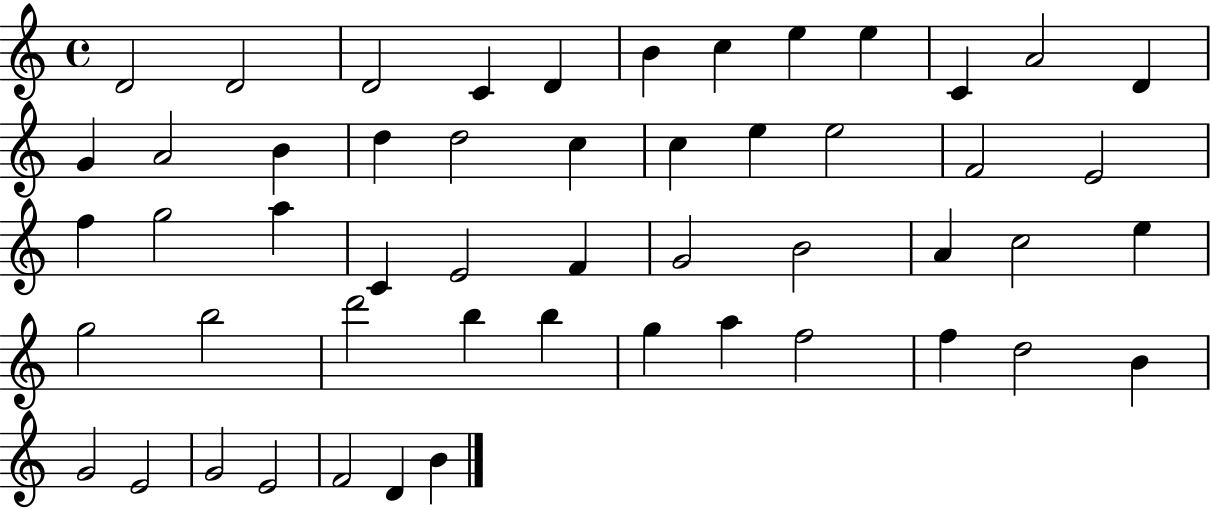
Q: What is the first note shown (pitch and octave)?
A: D4